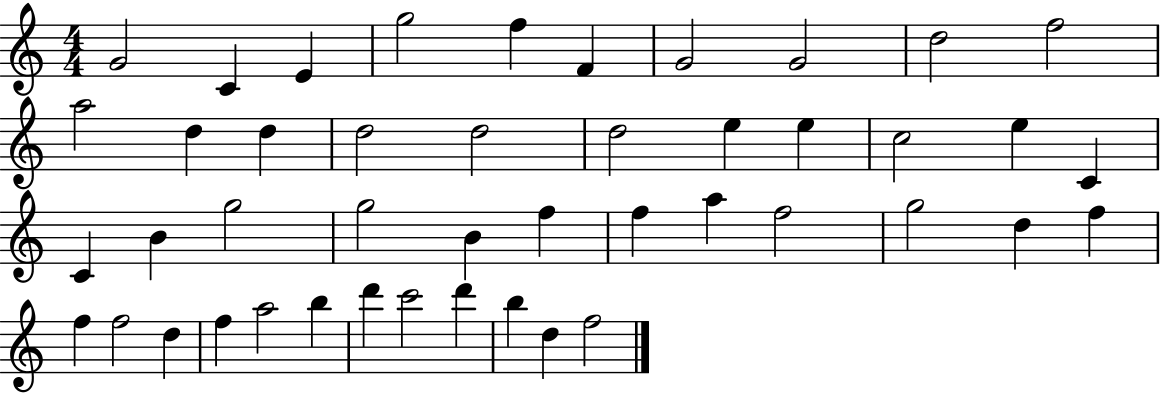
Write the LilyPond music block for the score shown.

{
  \clef treble
  \numericTimeSignature
  \time 4/4
  \key c \major
  g'2 c'4 e'4 | g''2 f''4 f'4 | g'2 g'2 | d''2 f''2 | \break a''2 d''4 d''4 | d''2 d''2 | d''2 e''4 e''4 | c''2 e''4 c'4 | \break c'4 b'4 g''2 | g''2 b'4 f''4 | f''4 a''4 f''2 | g''2 d''4 f''4 | \break f''4 f''2 d''4 | f''4 a''2 b''4 | d'''4 c'''2 d'''4 | b''4 d''4 f''2 | \break \bar "|."
}